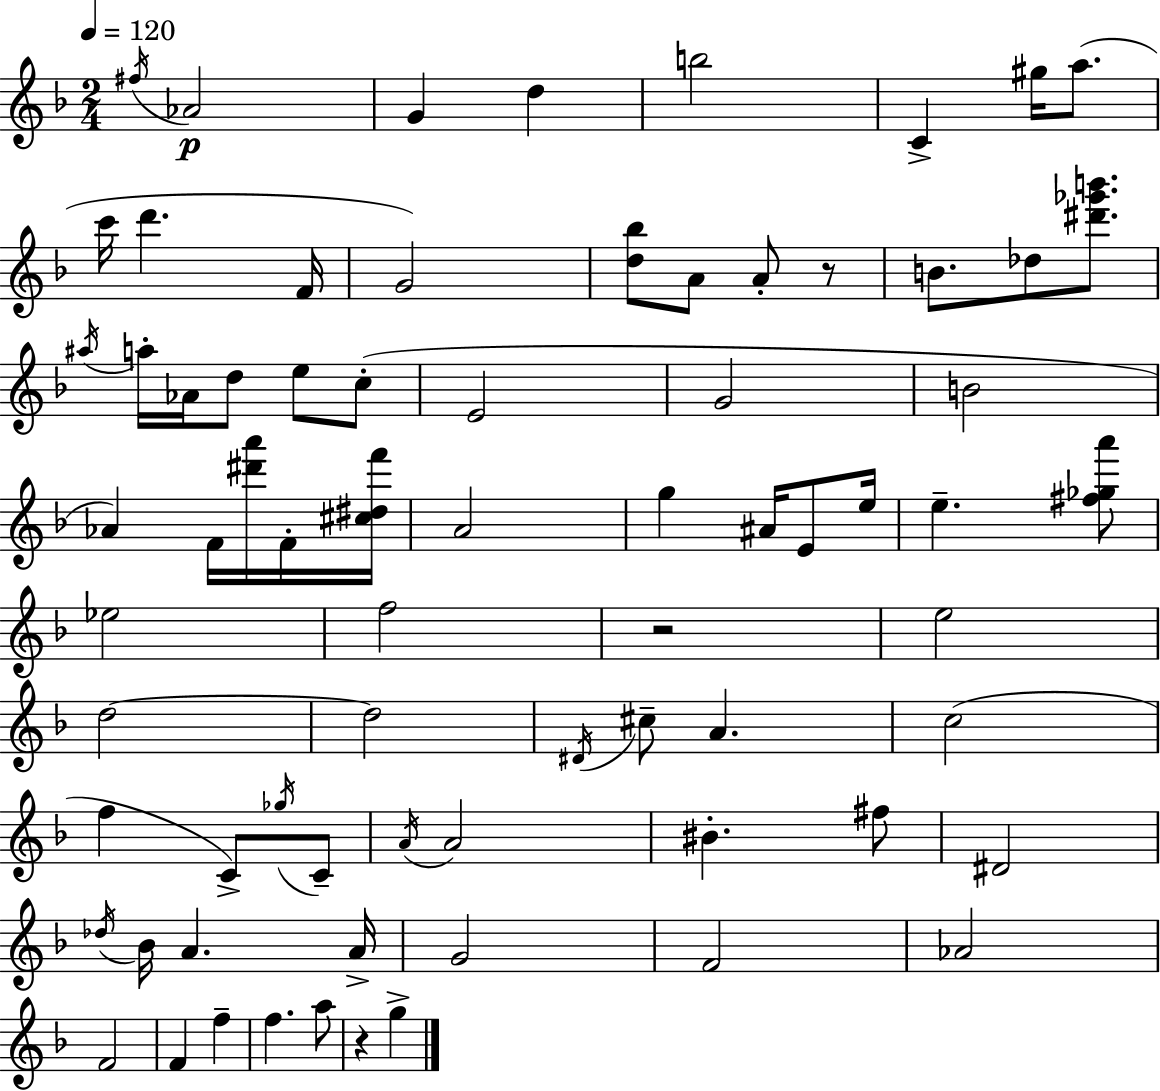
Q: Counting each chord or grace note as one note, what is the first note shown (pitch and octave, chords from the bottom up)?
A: F#5